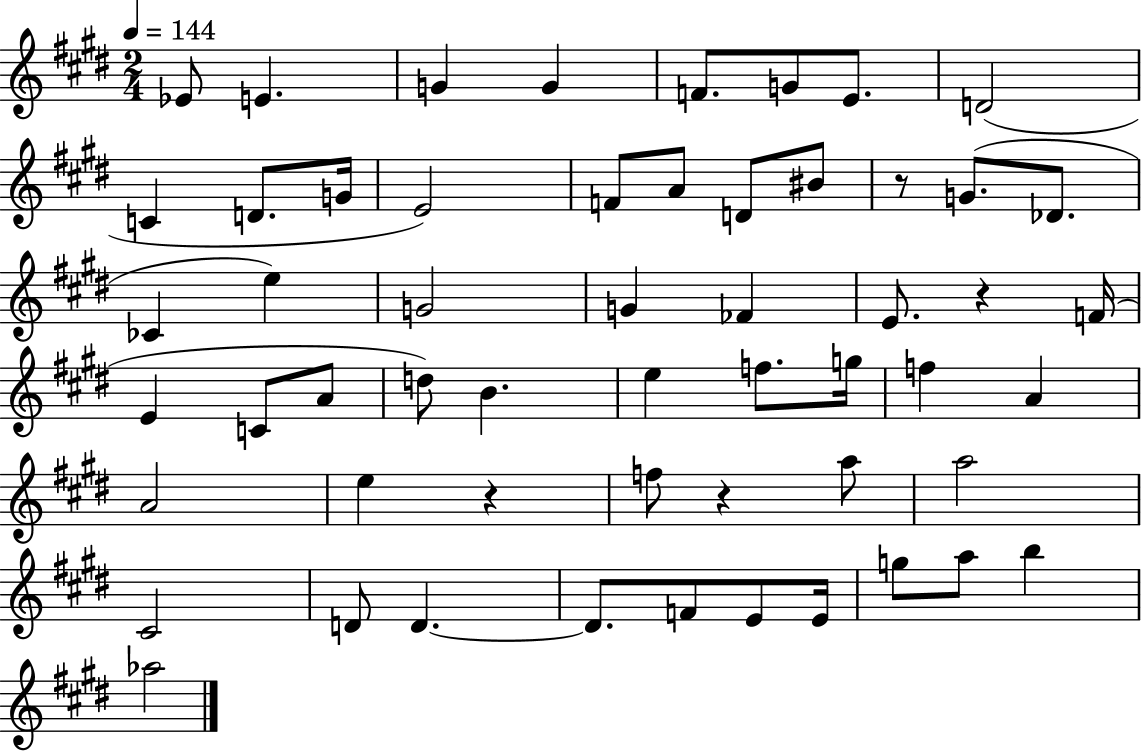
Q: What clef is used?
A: treble